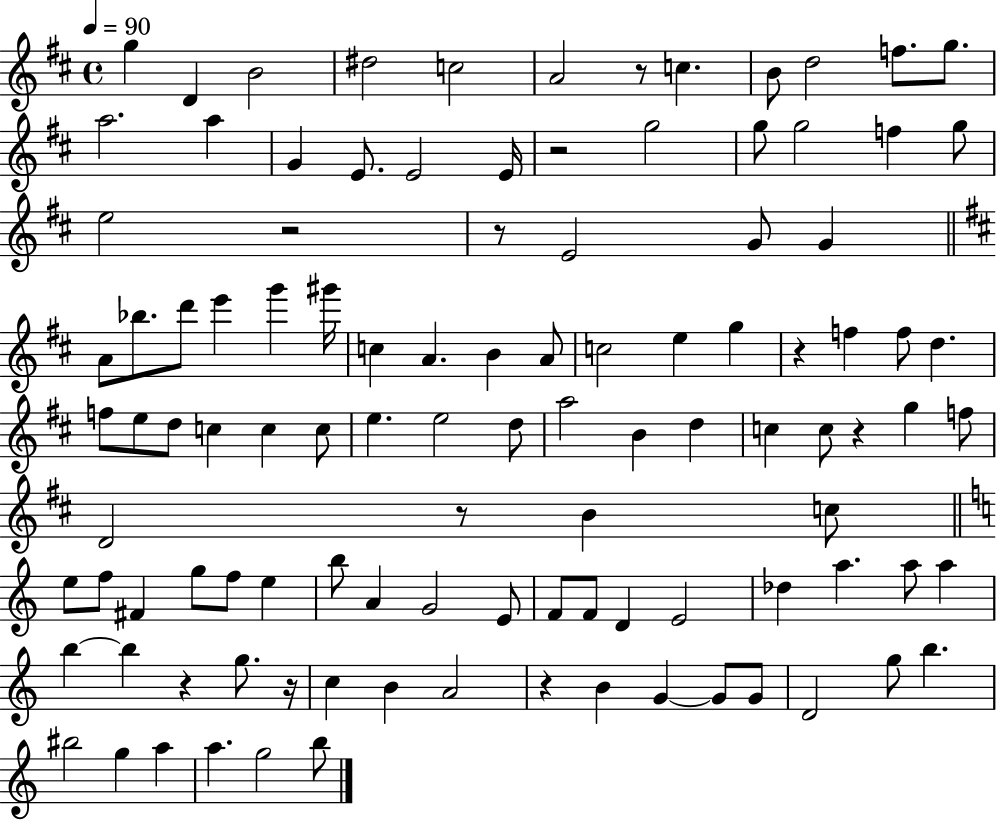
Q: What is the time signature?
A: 4/4